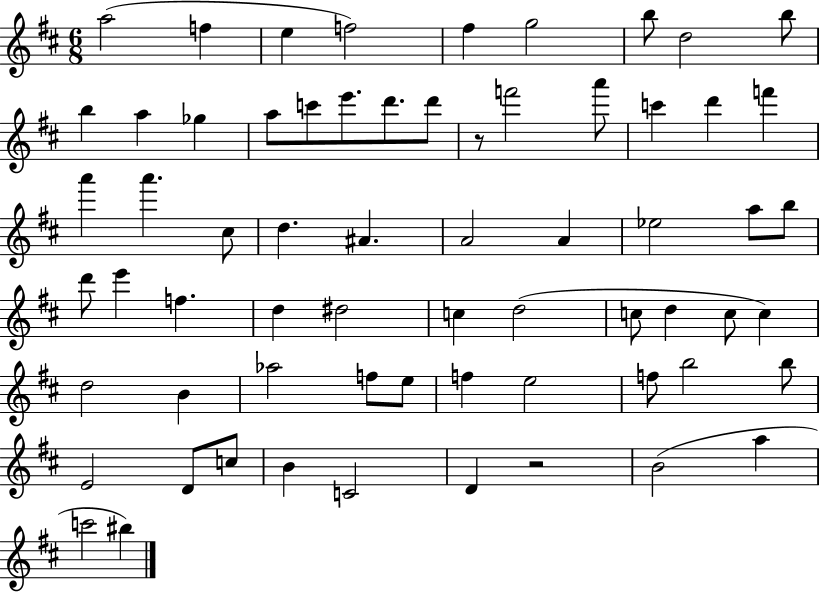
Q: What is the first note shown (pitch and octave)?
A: A5